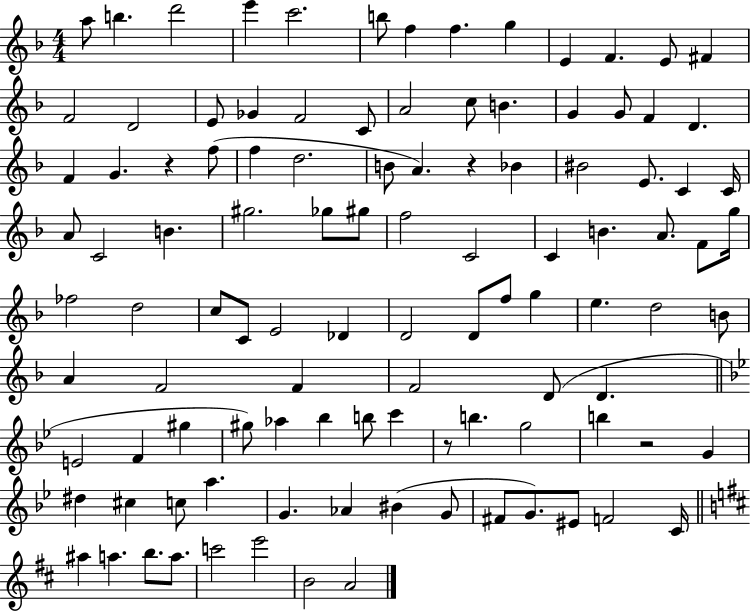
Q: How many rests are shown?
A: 4